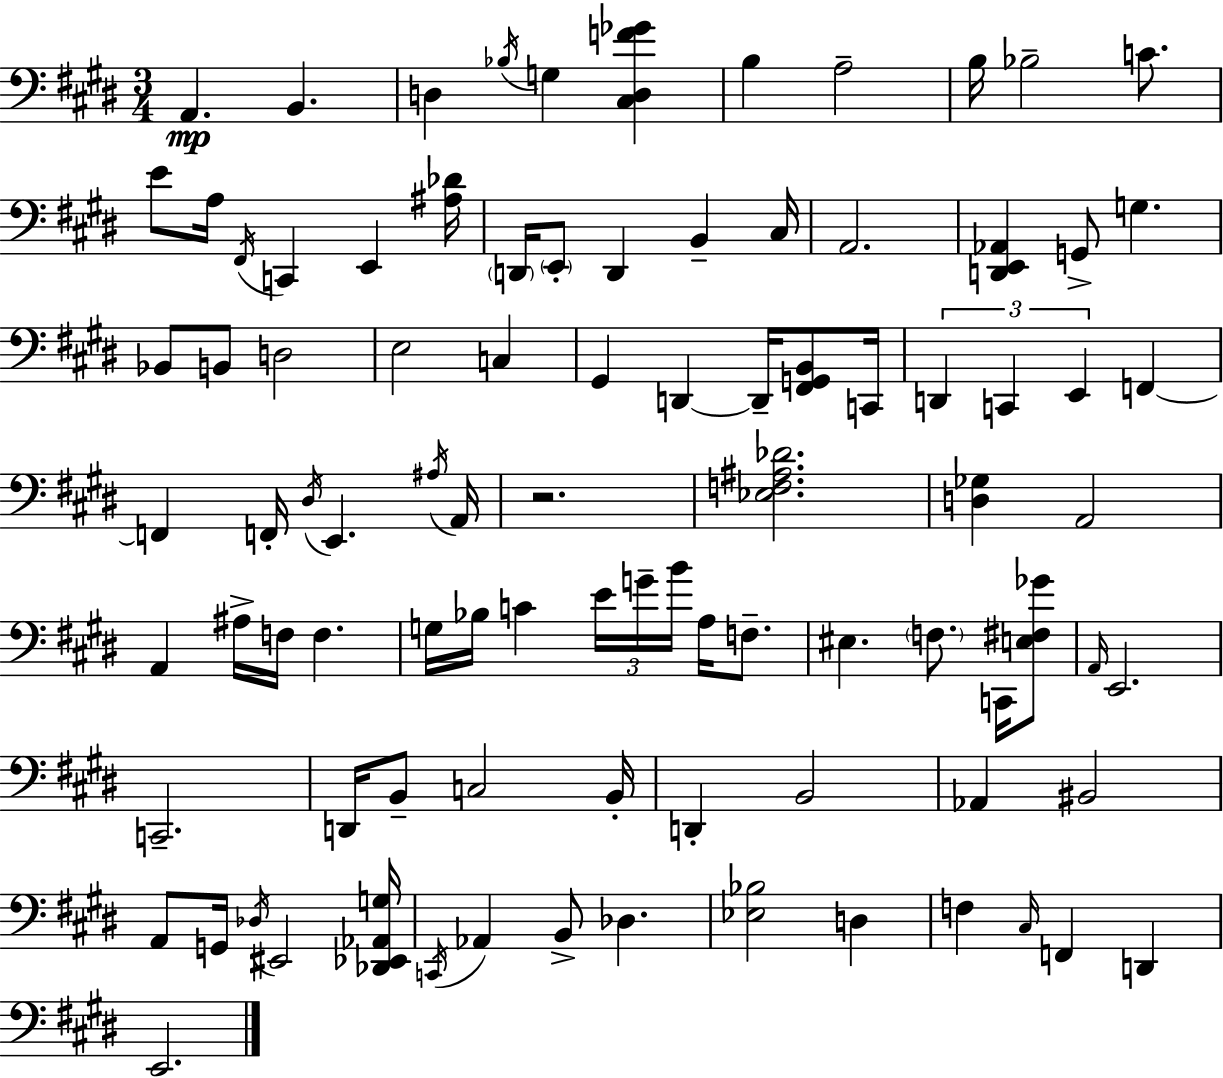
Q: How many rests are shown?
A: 1